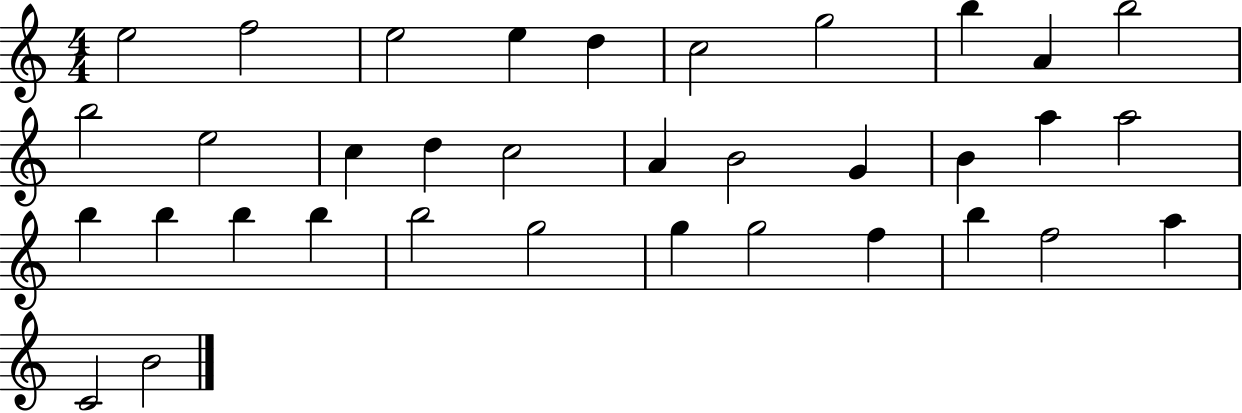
X:1
T:
M:4/4
L:1/8
K:C
e4 f4 | e4 e2 d2 | c4 g4 | b2 A2 b4 |
b4 e4 | c2 d2 c4 | A2 B4 G2 | B2 a2 a4 |
b2 b2 b2 b2 | b4 g4 | g2 g4 f2 | b2 f4 a2 |
C4 B4 |]